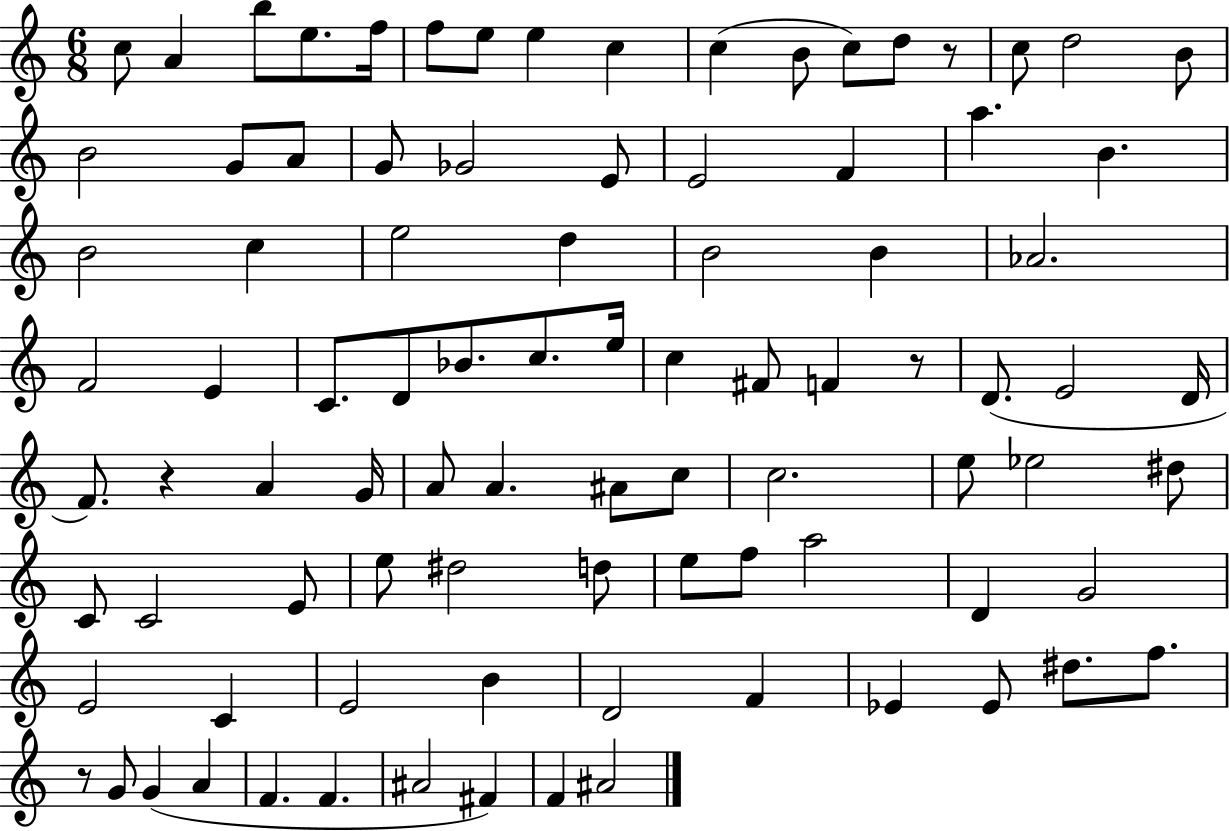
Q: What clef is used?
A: treble